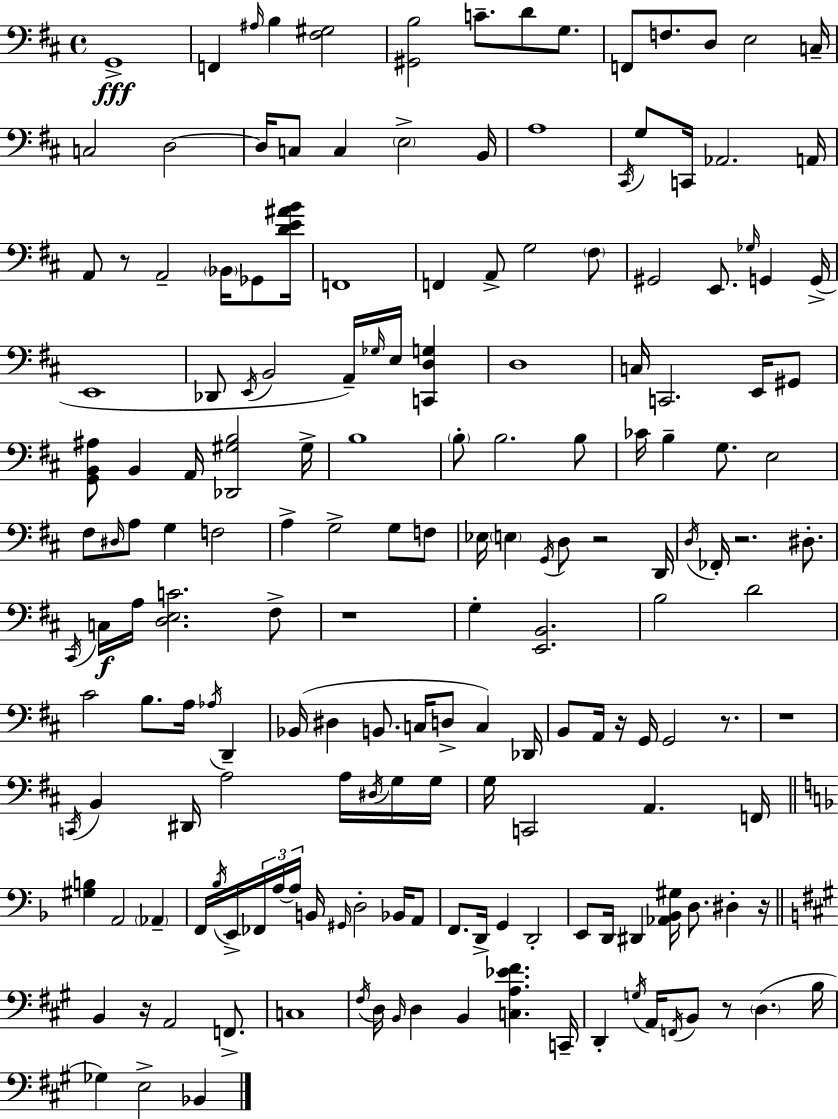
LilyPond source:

{
  \clef bass
  \time 4/4
  \defaultTimeSignature
  \key d \major
  g,1->\fff | f,4 \grace { ais16 } b4 <fis gis>2 | <gis, b>2 c'8.-- d'8 g8. | f,8 f8. d8 e2 c16-- | \break c2 d2~ | d16 c8 c4 \parenthesize e2-> b,16 | a1 | \acciaccatura { cis,16 } g8 c,16 aes,2. a,16 | \break a,8 r8 a,2-- \parenthesize bes,16 ges,8 <d' e' ais' b'>16 | f,1 | f,4 a,8-> g2 \parenthesize fis8 | gis,2 e,8. \grace { ges16 } g,4 g,16->( | \break e,1 | des,8 \acciaccatura { e,16 } b,2 a,16--) \grace { ges16 } e16 <c, d g>4 | d1 | c16 c,2. e,16 gis,8 | \break <g, b, ais>8 b,4 a,16 <des, gis b>2 gis16-> | b1 | \parenthesize b8-. b2. b8 | ces'16 b4-- g8. e2 | \break fis8 \grace { dis16 } a8 g4 f2 | a4-> g2-> g8 f8 | ees16 \parenthesize e4 \acciaccatura { g,16 } d8 r2 d,16 | \acciaccatura { d16 } fes,16-. r2. dis8.-. | \break \acciaccatura { cis,16 }\f c16 a16 <d e c'>2. fis8-> | r1 | g4-. <e, b,>2. | b2 d'2 | \break cis'2 b8. a16 \acciaccatura { aes16 } d,4-- | bes,16( dis4 b,8. c16 d8-> c4) des,16 | b,8 a,16 r16 g,16 g,2 r8. | r1 | \break \acciaccatura { c,16 } b,4 dis,16 a2 a16 \acciaccatura { dis16 } g16 g16 | g16 c,2 a,4. f,16 | \bar "||" \break \key f \major <gis b>4 a,2 \parenthesize aes,4-- | f,16 \acciaccatura { bes16 } e,16-> \tuplet 3/2 { fes,16 a16~ a16 } b,16 \grace { gis,16 } d2-. bes,16 a,8 | f,8. d,16-> g,4 d,2-. | e,8 d,16 dis,4 <aes, bes, gis>16 d8. dis4-. r16 | \break \bar "||" \break \key a \major b,4 r16 a,2 f,8.-> | c1 | \acciaccatura { fis16 } d16 \grace { b,16 } d4 b,4 <c a ees' fis'>4. c,16-- | d,4-. \acciaccatura { g16 } a,16 \acciaccatura { f,16 } b,8 r8 \parenthesize d4.( b16 | \break ges4) e2-> bes,4 | \bar "|."
}